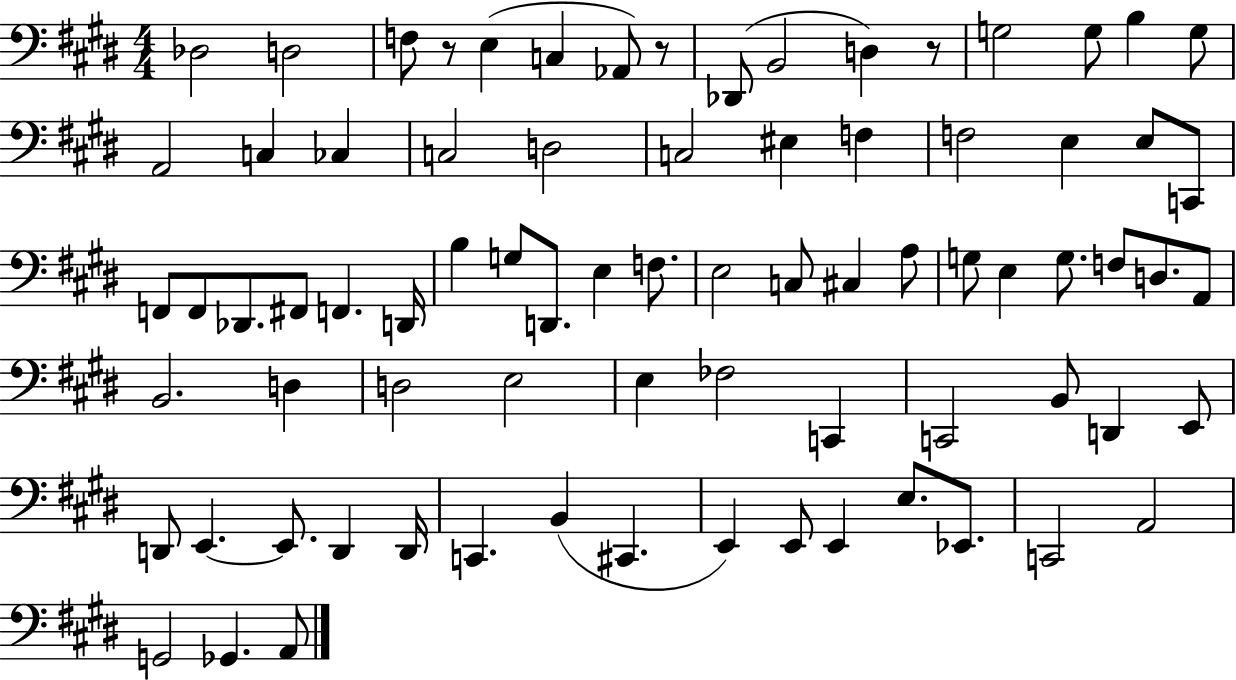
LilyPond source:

{
  \clef bass
  \numericTimeSignature
  \time 4/4
  \key e \major
  des2 d2 | f8 r8 e4( c4 aes,8) r8 | des,8( b,2 d4) r8 | g2 g8 b4 g8 | \break a,2 c4 ces4 | c2 d2 | c2 eis4 f4 | f2 e4 e8 c,8 | \break f,8 f,8 des,8. fis,8 f,4. d,16 | b4 g8 d,8. e4 f8. | e2 c8 cis4 a8 | g8 e4 g8. f8 d8. a,8 | \break b,2. d4 | d2 e2 | e4 fes2 c,4 | c,2 b,8 d,4 e,8 | \break d,8 e,4.~ e,8. d,4 d,16 | c,4. b,4( cis,4. | e,4) e,8 e,4 e8. ees,8. | c,2 a,2 | \break g,2 ges,4. a,8 | \bar "|."
}